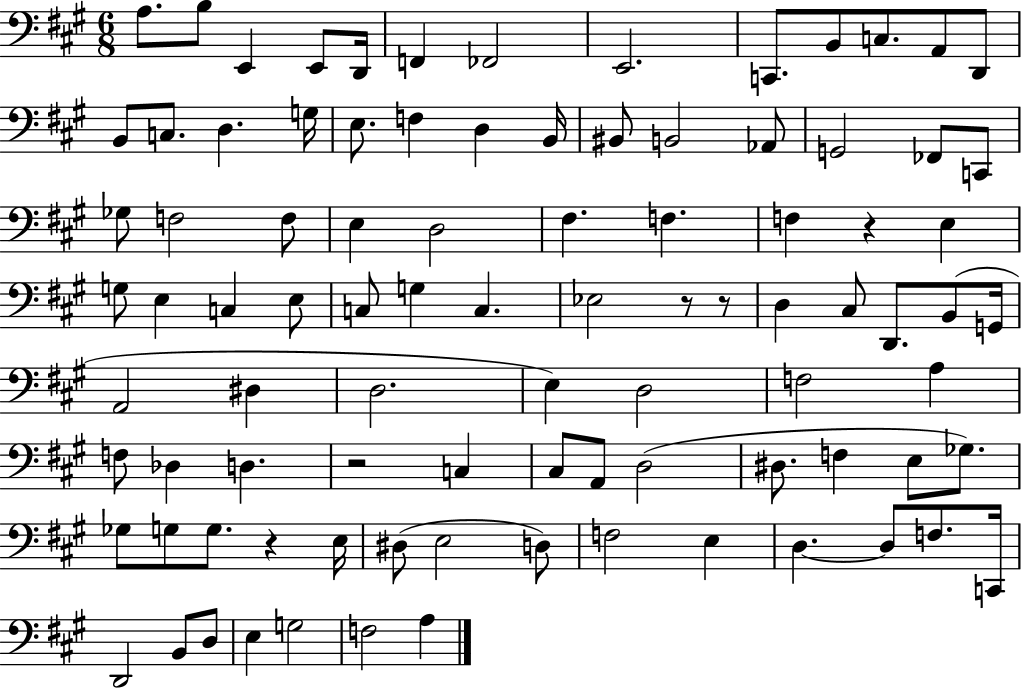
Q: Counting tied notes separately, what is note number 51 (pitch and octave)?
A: D#3